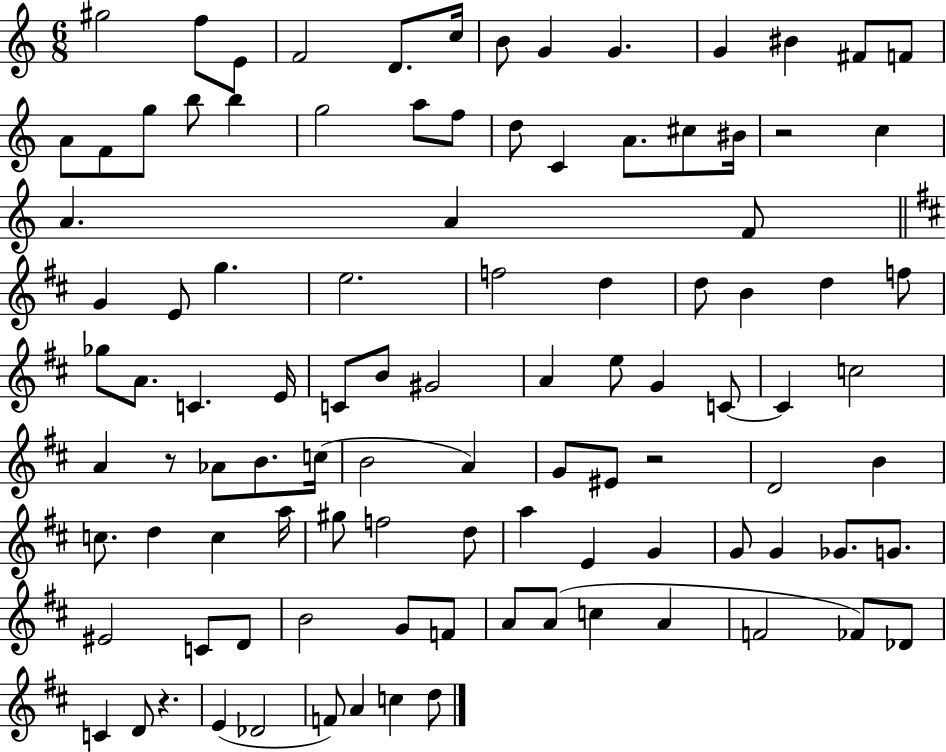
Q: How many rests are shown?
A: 4